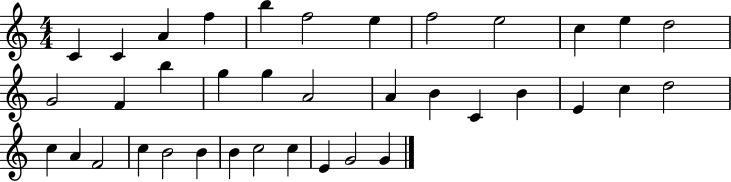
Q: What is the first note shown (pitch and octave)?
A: C4